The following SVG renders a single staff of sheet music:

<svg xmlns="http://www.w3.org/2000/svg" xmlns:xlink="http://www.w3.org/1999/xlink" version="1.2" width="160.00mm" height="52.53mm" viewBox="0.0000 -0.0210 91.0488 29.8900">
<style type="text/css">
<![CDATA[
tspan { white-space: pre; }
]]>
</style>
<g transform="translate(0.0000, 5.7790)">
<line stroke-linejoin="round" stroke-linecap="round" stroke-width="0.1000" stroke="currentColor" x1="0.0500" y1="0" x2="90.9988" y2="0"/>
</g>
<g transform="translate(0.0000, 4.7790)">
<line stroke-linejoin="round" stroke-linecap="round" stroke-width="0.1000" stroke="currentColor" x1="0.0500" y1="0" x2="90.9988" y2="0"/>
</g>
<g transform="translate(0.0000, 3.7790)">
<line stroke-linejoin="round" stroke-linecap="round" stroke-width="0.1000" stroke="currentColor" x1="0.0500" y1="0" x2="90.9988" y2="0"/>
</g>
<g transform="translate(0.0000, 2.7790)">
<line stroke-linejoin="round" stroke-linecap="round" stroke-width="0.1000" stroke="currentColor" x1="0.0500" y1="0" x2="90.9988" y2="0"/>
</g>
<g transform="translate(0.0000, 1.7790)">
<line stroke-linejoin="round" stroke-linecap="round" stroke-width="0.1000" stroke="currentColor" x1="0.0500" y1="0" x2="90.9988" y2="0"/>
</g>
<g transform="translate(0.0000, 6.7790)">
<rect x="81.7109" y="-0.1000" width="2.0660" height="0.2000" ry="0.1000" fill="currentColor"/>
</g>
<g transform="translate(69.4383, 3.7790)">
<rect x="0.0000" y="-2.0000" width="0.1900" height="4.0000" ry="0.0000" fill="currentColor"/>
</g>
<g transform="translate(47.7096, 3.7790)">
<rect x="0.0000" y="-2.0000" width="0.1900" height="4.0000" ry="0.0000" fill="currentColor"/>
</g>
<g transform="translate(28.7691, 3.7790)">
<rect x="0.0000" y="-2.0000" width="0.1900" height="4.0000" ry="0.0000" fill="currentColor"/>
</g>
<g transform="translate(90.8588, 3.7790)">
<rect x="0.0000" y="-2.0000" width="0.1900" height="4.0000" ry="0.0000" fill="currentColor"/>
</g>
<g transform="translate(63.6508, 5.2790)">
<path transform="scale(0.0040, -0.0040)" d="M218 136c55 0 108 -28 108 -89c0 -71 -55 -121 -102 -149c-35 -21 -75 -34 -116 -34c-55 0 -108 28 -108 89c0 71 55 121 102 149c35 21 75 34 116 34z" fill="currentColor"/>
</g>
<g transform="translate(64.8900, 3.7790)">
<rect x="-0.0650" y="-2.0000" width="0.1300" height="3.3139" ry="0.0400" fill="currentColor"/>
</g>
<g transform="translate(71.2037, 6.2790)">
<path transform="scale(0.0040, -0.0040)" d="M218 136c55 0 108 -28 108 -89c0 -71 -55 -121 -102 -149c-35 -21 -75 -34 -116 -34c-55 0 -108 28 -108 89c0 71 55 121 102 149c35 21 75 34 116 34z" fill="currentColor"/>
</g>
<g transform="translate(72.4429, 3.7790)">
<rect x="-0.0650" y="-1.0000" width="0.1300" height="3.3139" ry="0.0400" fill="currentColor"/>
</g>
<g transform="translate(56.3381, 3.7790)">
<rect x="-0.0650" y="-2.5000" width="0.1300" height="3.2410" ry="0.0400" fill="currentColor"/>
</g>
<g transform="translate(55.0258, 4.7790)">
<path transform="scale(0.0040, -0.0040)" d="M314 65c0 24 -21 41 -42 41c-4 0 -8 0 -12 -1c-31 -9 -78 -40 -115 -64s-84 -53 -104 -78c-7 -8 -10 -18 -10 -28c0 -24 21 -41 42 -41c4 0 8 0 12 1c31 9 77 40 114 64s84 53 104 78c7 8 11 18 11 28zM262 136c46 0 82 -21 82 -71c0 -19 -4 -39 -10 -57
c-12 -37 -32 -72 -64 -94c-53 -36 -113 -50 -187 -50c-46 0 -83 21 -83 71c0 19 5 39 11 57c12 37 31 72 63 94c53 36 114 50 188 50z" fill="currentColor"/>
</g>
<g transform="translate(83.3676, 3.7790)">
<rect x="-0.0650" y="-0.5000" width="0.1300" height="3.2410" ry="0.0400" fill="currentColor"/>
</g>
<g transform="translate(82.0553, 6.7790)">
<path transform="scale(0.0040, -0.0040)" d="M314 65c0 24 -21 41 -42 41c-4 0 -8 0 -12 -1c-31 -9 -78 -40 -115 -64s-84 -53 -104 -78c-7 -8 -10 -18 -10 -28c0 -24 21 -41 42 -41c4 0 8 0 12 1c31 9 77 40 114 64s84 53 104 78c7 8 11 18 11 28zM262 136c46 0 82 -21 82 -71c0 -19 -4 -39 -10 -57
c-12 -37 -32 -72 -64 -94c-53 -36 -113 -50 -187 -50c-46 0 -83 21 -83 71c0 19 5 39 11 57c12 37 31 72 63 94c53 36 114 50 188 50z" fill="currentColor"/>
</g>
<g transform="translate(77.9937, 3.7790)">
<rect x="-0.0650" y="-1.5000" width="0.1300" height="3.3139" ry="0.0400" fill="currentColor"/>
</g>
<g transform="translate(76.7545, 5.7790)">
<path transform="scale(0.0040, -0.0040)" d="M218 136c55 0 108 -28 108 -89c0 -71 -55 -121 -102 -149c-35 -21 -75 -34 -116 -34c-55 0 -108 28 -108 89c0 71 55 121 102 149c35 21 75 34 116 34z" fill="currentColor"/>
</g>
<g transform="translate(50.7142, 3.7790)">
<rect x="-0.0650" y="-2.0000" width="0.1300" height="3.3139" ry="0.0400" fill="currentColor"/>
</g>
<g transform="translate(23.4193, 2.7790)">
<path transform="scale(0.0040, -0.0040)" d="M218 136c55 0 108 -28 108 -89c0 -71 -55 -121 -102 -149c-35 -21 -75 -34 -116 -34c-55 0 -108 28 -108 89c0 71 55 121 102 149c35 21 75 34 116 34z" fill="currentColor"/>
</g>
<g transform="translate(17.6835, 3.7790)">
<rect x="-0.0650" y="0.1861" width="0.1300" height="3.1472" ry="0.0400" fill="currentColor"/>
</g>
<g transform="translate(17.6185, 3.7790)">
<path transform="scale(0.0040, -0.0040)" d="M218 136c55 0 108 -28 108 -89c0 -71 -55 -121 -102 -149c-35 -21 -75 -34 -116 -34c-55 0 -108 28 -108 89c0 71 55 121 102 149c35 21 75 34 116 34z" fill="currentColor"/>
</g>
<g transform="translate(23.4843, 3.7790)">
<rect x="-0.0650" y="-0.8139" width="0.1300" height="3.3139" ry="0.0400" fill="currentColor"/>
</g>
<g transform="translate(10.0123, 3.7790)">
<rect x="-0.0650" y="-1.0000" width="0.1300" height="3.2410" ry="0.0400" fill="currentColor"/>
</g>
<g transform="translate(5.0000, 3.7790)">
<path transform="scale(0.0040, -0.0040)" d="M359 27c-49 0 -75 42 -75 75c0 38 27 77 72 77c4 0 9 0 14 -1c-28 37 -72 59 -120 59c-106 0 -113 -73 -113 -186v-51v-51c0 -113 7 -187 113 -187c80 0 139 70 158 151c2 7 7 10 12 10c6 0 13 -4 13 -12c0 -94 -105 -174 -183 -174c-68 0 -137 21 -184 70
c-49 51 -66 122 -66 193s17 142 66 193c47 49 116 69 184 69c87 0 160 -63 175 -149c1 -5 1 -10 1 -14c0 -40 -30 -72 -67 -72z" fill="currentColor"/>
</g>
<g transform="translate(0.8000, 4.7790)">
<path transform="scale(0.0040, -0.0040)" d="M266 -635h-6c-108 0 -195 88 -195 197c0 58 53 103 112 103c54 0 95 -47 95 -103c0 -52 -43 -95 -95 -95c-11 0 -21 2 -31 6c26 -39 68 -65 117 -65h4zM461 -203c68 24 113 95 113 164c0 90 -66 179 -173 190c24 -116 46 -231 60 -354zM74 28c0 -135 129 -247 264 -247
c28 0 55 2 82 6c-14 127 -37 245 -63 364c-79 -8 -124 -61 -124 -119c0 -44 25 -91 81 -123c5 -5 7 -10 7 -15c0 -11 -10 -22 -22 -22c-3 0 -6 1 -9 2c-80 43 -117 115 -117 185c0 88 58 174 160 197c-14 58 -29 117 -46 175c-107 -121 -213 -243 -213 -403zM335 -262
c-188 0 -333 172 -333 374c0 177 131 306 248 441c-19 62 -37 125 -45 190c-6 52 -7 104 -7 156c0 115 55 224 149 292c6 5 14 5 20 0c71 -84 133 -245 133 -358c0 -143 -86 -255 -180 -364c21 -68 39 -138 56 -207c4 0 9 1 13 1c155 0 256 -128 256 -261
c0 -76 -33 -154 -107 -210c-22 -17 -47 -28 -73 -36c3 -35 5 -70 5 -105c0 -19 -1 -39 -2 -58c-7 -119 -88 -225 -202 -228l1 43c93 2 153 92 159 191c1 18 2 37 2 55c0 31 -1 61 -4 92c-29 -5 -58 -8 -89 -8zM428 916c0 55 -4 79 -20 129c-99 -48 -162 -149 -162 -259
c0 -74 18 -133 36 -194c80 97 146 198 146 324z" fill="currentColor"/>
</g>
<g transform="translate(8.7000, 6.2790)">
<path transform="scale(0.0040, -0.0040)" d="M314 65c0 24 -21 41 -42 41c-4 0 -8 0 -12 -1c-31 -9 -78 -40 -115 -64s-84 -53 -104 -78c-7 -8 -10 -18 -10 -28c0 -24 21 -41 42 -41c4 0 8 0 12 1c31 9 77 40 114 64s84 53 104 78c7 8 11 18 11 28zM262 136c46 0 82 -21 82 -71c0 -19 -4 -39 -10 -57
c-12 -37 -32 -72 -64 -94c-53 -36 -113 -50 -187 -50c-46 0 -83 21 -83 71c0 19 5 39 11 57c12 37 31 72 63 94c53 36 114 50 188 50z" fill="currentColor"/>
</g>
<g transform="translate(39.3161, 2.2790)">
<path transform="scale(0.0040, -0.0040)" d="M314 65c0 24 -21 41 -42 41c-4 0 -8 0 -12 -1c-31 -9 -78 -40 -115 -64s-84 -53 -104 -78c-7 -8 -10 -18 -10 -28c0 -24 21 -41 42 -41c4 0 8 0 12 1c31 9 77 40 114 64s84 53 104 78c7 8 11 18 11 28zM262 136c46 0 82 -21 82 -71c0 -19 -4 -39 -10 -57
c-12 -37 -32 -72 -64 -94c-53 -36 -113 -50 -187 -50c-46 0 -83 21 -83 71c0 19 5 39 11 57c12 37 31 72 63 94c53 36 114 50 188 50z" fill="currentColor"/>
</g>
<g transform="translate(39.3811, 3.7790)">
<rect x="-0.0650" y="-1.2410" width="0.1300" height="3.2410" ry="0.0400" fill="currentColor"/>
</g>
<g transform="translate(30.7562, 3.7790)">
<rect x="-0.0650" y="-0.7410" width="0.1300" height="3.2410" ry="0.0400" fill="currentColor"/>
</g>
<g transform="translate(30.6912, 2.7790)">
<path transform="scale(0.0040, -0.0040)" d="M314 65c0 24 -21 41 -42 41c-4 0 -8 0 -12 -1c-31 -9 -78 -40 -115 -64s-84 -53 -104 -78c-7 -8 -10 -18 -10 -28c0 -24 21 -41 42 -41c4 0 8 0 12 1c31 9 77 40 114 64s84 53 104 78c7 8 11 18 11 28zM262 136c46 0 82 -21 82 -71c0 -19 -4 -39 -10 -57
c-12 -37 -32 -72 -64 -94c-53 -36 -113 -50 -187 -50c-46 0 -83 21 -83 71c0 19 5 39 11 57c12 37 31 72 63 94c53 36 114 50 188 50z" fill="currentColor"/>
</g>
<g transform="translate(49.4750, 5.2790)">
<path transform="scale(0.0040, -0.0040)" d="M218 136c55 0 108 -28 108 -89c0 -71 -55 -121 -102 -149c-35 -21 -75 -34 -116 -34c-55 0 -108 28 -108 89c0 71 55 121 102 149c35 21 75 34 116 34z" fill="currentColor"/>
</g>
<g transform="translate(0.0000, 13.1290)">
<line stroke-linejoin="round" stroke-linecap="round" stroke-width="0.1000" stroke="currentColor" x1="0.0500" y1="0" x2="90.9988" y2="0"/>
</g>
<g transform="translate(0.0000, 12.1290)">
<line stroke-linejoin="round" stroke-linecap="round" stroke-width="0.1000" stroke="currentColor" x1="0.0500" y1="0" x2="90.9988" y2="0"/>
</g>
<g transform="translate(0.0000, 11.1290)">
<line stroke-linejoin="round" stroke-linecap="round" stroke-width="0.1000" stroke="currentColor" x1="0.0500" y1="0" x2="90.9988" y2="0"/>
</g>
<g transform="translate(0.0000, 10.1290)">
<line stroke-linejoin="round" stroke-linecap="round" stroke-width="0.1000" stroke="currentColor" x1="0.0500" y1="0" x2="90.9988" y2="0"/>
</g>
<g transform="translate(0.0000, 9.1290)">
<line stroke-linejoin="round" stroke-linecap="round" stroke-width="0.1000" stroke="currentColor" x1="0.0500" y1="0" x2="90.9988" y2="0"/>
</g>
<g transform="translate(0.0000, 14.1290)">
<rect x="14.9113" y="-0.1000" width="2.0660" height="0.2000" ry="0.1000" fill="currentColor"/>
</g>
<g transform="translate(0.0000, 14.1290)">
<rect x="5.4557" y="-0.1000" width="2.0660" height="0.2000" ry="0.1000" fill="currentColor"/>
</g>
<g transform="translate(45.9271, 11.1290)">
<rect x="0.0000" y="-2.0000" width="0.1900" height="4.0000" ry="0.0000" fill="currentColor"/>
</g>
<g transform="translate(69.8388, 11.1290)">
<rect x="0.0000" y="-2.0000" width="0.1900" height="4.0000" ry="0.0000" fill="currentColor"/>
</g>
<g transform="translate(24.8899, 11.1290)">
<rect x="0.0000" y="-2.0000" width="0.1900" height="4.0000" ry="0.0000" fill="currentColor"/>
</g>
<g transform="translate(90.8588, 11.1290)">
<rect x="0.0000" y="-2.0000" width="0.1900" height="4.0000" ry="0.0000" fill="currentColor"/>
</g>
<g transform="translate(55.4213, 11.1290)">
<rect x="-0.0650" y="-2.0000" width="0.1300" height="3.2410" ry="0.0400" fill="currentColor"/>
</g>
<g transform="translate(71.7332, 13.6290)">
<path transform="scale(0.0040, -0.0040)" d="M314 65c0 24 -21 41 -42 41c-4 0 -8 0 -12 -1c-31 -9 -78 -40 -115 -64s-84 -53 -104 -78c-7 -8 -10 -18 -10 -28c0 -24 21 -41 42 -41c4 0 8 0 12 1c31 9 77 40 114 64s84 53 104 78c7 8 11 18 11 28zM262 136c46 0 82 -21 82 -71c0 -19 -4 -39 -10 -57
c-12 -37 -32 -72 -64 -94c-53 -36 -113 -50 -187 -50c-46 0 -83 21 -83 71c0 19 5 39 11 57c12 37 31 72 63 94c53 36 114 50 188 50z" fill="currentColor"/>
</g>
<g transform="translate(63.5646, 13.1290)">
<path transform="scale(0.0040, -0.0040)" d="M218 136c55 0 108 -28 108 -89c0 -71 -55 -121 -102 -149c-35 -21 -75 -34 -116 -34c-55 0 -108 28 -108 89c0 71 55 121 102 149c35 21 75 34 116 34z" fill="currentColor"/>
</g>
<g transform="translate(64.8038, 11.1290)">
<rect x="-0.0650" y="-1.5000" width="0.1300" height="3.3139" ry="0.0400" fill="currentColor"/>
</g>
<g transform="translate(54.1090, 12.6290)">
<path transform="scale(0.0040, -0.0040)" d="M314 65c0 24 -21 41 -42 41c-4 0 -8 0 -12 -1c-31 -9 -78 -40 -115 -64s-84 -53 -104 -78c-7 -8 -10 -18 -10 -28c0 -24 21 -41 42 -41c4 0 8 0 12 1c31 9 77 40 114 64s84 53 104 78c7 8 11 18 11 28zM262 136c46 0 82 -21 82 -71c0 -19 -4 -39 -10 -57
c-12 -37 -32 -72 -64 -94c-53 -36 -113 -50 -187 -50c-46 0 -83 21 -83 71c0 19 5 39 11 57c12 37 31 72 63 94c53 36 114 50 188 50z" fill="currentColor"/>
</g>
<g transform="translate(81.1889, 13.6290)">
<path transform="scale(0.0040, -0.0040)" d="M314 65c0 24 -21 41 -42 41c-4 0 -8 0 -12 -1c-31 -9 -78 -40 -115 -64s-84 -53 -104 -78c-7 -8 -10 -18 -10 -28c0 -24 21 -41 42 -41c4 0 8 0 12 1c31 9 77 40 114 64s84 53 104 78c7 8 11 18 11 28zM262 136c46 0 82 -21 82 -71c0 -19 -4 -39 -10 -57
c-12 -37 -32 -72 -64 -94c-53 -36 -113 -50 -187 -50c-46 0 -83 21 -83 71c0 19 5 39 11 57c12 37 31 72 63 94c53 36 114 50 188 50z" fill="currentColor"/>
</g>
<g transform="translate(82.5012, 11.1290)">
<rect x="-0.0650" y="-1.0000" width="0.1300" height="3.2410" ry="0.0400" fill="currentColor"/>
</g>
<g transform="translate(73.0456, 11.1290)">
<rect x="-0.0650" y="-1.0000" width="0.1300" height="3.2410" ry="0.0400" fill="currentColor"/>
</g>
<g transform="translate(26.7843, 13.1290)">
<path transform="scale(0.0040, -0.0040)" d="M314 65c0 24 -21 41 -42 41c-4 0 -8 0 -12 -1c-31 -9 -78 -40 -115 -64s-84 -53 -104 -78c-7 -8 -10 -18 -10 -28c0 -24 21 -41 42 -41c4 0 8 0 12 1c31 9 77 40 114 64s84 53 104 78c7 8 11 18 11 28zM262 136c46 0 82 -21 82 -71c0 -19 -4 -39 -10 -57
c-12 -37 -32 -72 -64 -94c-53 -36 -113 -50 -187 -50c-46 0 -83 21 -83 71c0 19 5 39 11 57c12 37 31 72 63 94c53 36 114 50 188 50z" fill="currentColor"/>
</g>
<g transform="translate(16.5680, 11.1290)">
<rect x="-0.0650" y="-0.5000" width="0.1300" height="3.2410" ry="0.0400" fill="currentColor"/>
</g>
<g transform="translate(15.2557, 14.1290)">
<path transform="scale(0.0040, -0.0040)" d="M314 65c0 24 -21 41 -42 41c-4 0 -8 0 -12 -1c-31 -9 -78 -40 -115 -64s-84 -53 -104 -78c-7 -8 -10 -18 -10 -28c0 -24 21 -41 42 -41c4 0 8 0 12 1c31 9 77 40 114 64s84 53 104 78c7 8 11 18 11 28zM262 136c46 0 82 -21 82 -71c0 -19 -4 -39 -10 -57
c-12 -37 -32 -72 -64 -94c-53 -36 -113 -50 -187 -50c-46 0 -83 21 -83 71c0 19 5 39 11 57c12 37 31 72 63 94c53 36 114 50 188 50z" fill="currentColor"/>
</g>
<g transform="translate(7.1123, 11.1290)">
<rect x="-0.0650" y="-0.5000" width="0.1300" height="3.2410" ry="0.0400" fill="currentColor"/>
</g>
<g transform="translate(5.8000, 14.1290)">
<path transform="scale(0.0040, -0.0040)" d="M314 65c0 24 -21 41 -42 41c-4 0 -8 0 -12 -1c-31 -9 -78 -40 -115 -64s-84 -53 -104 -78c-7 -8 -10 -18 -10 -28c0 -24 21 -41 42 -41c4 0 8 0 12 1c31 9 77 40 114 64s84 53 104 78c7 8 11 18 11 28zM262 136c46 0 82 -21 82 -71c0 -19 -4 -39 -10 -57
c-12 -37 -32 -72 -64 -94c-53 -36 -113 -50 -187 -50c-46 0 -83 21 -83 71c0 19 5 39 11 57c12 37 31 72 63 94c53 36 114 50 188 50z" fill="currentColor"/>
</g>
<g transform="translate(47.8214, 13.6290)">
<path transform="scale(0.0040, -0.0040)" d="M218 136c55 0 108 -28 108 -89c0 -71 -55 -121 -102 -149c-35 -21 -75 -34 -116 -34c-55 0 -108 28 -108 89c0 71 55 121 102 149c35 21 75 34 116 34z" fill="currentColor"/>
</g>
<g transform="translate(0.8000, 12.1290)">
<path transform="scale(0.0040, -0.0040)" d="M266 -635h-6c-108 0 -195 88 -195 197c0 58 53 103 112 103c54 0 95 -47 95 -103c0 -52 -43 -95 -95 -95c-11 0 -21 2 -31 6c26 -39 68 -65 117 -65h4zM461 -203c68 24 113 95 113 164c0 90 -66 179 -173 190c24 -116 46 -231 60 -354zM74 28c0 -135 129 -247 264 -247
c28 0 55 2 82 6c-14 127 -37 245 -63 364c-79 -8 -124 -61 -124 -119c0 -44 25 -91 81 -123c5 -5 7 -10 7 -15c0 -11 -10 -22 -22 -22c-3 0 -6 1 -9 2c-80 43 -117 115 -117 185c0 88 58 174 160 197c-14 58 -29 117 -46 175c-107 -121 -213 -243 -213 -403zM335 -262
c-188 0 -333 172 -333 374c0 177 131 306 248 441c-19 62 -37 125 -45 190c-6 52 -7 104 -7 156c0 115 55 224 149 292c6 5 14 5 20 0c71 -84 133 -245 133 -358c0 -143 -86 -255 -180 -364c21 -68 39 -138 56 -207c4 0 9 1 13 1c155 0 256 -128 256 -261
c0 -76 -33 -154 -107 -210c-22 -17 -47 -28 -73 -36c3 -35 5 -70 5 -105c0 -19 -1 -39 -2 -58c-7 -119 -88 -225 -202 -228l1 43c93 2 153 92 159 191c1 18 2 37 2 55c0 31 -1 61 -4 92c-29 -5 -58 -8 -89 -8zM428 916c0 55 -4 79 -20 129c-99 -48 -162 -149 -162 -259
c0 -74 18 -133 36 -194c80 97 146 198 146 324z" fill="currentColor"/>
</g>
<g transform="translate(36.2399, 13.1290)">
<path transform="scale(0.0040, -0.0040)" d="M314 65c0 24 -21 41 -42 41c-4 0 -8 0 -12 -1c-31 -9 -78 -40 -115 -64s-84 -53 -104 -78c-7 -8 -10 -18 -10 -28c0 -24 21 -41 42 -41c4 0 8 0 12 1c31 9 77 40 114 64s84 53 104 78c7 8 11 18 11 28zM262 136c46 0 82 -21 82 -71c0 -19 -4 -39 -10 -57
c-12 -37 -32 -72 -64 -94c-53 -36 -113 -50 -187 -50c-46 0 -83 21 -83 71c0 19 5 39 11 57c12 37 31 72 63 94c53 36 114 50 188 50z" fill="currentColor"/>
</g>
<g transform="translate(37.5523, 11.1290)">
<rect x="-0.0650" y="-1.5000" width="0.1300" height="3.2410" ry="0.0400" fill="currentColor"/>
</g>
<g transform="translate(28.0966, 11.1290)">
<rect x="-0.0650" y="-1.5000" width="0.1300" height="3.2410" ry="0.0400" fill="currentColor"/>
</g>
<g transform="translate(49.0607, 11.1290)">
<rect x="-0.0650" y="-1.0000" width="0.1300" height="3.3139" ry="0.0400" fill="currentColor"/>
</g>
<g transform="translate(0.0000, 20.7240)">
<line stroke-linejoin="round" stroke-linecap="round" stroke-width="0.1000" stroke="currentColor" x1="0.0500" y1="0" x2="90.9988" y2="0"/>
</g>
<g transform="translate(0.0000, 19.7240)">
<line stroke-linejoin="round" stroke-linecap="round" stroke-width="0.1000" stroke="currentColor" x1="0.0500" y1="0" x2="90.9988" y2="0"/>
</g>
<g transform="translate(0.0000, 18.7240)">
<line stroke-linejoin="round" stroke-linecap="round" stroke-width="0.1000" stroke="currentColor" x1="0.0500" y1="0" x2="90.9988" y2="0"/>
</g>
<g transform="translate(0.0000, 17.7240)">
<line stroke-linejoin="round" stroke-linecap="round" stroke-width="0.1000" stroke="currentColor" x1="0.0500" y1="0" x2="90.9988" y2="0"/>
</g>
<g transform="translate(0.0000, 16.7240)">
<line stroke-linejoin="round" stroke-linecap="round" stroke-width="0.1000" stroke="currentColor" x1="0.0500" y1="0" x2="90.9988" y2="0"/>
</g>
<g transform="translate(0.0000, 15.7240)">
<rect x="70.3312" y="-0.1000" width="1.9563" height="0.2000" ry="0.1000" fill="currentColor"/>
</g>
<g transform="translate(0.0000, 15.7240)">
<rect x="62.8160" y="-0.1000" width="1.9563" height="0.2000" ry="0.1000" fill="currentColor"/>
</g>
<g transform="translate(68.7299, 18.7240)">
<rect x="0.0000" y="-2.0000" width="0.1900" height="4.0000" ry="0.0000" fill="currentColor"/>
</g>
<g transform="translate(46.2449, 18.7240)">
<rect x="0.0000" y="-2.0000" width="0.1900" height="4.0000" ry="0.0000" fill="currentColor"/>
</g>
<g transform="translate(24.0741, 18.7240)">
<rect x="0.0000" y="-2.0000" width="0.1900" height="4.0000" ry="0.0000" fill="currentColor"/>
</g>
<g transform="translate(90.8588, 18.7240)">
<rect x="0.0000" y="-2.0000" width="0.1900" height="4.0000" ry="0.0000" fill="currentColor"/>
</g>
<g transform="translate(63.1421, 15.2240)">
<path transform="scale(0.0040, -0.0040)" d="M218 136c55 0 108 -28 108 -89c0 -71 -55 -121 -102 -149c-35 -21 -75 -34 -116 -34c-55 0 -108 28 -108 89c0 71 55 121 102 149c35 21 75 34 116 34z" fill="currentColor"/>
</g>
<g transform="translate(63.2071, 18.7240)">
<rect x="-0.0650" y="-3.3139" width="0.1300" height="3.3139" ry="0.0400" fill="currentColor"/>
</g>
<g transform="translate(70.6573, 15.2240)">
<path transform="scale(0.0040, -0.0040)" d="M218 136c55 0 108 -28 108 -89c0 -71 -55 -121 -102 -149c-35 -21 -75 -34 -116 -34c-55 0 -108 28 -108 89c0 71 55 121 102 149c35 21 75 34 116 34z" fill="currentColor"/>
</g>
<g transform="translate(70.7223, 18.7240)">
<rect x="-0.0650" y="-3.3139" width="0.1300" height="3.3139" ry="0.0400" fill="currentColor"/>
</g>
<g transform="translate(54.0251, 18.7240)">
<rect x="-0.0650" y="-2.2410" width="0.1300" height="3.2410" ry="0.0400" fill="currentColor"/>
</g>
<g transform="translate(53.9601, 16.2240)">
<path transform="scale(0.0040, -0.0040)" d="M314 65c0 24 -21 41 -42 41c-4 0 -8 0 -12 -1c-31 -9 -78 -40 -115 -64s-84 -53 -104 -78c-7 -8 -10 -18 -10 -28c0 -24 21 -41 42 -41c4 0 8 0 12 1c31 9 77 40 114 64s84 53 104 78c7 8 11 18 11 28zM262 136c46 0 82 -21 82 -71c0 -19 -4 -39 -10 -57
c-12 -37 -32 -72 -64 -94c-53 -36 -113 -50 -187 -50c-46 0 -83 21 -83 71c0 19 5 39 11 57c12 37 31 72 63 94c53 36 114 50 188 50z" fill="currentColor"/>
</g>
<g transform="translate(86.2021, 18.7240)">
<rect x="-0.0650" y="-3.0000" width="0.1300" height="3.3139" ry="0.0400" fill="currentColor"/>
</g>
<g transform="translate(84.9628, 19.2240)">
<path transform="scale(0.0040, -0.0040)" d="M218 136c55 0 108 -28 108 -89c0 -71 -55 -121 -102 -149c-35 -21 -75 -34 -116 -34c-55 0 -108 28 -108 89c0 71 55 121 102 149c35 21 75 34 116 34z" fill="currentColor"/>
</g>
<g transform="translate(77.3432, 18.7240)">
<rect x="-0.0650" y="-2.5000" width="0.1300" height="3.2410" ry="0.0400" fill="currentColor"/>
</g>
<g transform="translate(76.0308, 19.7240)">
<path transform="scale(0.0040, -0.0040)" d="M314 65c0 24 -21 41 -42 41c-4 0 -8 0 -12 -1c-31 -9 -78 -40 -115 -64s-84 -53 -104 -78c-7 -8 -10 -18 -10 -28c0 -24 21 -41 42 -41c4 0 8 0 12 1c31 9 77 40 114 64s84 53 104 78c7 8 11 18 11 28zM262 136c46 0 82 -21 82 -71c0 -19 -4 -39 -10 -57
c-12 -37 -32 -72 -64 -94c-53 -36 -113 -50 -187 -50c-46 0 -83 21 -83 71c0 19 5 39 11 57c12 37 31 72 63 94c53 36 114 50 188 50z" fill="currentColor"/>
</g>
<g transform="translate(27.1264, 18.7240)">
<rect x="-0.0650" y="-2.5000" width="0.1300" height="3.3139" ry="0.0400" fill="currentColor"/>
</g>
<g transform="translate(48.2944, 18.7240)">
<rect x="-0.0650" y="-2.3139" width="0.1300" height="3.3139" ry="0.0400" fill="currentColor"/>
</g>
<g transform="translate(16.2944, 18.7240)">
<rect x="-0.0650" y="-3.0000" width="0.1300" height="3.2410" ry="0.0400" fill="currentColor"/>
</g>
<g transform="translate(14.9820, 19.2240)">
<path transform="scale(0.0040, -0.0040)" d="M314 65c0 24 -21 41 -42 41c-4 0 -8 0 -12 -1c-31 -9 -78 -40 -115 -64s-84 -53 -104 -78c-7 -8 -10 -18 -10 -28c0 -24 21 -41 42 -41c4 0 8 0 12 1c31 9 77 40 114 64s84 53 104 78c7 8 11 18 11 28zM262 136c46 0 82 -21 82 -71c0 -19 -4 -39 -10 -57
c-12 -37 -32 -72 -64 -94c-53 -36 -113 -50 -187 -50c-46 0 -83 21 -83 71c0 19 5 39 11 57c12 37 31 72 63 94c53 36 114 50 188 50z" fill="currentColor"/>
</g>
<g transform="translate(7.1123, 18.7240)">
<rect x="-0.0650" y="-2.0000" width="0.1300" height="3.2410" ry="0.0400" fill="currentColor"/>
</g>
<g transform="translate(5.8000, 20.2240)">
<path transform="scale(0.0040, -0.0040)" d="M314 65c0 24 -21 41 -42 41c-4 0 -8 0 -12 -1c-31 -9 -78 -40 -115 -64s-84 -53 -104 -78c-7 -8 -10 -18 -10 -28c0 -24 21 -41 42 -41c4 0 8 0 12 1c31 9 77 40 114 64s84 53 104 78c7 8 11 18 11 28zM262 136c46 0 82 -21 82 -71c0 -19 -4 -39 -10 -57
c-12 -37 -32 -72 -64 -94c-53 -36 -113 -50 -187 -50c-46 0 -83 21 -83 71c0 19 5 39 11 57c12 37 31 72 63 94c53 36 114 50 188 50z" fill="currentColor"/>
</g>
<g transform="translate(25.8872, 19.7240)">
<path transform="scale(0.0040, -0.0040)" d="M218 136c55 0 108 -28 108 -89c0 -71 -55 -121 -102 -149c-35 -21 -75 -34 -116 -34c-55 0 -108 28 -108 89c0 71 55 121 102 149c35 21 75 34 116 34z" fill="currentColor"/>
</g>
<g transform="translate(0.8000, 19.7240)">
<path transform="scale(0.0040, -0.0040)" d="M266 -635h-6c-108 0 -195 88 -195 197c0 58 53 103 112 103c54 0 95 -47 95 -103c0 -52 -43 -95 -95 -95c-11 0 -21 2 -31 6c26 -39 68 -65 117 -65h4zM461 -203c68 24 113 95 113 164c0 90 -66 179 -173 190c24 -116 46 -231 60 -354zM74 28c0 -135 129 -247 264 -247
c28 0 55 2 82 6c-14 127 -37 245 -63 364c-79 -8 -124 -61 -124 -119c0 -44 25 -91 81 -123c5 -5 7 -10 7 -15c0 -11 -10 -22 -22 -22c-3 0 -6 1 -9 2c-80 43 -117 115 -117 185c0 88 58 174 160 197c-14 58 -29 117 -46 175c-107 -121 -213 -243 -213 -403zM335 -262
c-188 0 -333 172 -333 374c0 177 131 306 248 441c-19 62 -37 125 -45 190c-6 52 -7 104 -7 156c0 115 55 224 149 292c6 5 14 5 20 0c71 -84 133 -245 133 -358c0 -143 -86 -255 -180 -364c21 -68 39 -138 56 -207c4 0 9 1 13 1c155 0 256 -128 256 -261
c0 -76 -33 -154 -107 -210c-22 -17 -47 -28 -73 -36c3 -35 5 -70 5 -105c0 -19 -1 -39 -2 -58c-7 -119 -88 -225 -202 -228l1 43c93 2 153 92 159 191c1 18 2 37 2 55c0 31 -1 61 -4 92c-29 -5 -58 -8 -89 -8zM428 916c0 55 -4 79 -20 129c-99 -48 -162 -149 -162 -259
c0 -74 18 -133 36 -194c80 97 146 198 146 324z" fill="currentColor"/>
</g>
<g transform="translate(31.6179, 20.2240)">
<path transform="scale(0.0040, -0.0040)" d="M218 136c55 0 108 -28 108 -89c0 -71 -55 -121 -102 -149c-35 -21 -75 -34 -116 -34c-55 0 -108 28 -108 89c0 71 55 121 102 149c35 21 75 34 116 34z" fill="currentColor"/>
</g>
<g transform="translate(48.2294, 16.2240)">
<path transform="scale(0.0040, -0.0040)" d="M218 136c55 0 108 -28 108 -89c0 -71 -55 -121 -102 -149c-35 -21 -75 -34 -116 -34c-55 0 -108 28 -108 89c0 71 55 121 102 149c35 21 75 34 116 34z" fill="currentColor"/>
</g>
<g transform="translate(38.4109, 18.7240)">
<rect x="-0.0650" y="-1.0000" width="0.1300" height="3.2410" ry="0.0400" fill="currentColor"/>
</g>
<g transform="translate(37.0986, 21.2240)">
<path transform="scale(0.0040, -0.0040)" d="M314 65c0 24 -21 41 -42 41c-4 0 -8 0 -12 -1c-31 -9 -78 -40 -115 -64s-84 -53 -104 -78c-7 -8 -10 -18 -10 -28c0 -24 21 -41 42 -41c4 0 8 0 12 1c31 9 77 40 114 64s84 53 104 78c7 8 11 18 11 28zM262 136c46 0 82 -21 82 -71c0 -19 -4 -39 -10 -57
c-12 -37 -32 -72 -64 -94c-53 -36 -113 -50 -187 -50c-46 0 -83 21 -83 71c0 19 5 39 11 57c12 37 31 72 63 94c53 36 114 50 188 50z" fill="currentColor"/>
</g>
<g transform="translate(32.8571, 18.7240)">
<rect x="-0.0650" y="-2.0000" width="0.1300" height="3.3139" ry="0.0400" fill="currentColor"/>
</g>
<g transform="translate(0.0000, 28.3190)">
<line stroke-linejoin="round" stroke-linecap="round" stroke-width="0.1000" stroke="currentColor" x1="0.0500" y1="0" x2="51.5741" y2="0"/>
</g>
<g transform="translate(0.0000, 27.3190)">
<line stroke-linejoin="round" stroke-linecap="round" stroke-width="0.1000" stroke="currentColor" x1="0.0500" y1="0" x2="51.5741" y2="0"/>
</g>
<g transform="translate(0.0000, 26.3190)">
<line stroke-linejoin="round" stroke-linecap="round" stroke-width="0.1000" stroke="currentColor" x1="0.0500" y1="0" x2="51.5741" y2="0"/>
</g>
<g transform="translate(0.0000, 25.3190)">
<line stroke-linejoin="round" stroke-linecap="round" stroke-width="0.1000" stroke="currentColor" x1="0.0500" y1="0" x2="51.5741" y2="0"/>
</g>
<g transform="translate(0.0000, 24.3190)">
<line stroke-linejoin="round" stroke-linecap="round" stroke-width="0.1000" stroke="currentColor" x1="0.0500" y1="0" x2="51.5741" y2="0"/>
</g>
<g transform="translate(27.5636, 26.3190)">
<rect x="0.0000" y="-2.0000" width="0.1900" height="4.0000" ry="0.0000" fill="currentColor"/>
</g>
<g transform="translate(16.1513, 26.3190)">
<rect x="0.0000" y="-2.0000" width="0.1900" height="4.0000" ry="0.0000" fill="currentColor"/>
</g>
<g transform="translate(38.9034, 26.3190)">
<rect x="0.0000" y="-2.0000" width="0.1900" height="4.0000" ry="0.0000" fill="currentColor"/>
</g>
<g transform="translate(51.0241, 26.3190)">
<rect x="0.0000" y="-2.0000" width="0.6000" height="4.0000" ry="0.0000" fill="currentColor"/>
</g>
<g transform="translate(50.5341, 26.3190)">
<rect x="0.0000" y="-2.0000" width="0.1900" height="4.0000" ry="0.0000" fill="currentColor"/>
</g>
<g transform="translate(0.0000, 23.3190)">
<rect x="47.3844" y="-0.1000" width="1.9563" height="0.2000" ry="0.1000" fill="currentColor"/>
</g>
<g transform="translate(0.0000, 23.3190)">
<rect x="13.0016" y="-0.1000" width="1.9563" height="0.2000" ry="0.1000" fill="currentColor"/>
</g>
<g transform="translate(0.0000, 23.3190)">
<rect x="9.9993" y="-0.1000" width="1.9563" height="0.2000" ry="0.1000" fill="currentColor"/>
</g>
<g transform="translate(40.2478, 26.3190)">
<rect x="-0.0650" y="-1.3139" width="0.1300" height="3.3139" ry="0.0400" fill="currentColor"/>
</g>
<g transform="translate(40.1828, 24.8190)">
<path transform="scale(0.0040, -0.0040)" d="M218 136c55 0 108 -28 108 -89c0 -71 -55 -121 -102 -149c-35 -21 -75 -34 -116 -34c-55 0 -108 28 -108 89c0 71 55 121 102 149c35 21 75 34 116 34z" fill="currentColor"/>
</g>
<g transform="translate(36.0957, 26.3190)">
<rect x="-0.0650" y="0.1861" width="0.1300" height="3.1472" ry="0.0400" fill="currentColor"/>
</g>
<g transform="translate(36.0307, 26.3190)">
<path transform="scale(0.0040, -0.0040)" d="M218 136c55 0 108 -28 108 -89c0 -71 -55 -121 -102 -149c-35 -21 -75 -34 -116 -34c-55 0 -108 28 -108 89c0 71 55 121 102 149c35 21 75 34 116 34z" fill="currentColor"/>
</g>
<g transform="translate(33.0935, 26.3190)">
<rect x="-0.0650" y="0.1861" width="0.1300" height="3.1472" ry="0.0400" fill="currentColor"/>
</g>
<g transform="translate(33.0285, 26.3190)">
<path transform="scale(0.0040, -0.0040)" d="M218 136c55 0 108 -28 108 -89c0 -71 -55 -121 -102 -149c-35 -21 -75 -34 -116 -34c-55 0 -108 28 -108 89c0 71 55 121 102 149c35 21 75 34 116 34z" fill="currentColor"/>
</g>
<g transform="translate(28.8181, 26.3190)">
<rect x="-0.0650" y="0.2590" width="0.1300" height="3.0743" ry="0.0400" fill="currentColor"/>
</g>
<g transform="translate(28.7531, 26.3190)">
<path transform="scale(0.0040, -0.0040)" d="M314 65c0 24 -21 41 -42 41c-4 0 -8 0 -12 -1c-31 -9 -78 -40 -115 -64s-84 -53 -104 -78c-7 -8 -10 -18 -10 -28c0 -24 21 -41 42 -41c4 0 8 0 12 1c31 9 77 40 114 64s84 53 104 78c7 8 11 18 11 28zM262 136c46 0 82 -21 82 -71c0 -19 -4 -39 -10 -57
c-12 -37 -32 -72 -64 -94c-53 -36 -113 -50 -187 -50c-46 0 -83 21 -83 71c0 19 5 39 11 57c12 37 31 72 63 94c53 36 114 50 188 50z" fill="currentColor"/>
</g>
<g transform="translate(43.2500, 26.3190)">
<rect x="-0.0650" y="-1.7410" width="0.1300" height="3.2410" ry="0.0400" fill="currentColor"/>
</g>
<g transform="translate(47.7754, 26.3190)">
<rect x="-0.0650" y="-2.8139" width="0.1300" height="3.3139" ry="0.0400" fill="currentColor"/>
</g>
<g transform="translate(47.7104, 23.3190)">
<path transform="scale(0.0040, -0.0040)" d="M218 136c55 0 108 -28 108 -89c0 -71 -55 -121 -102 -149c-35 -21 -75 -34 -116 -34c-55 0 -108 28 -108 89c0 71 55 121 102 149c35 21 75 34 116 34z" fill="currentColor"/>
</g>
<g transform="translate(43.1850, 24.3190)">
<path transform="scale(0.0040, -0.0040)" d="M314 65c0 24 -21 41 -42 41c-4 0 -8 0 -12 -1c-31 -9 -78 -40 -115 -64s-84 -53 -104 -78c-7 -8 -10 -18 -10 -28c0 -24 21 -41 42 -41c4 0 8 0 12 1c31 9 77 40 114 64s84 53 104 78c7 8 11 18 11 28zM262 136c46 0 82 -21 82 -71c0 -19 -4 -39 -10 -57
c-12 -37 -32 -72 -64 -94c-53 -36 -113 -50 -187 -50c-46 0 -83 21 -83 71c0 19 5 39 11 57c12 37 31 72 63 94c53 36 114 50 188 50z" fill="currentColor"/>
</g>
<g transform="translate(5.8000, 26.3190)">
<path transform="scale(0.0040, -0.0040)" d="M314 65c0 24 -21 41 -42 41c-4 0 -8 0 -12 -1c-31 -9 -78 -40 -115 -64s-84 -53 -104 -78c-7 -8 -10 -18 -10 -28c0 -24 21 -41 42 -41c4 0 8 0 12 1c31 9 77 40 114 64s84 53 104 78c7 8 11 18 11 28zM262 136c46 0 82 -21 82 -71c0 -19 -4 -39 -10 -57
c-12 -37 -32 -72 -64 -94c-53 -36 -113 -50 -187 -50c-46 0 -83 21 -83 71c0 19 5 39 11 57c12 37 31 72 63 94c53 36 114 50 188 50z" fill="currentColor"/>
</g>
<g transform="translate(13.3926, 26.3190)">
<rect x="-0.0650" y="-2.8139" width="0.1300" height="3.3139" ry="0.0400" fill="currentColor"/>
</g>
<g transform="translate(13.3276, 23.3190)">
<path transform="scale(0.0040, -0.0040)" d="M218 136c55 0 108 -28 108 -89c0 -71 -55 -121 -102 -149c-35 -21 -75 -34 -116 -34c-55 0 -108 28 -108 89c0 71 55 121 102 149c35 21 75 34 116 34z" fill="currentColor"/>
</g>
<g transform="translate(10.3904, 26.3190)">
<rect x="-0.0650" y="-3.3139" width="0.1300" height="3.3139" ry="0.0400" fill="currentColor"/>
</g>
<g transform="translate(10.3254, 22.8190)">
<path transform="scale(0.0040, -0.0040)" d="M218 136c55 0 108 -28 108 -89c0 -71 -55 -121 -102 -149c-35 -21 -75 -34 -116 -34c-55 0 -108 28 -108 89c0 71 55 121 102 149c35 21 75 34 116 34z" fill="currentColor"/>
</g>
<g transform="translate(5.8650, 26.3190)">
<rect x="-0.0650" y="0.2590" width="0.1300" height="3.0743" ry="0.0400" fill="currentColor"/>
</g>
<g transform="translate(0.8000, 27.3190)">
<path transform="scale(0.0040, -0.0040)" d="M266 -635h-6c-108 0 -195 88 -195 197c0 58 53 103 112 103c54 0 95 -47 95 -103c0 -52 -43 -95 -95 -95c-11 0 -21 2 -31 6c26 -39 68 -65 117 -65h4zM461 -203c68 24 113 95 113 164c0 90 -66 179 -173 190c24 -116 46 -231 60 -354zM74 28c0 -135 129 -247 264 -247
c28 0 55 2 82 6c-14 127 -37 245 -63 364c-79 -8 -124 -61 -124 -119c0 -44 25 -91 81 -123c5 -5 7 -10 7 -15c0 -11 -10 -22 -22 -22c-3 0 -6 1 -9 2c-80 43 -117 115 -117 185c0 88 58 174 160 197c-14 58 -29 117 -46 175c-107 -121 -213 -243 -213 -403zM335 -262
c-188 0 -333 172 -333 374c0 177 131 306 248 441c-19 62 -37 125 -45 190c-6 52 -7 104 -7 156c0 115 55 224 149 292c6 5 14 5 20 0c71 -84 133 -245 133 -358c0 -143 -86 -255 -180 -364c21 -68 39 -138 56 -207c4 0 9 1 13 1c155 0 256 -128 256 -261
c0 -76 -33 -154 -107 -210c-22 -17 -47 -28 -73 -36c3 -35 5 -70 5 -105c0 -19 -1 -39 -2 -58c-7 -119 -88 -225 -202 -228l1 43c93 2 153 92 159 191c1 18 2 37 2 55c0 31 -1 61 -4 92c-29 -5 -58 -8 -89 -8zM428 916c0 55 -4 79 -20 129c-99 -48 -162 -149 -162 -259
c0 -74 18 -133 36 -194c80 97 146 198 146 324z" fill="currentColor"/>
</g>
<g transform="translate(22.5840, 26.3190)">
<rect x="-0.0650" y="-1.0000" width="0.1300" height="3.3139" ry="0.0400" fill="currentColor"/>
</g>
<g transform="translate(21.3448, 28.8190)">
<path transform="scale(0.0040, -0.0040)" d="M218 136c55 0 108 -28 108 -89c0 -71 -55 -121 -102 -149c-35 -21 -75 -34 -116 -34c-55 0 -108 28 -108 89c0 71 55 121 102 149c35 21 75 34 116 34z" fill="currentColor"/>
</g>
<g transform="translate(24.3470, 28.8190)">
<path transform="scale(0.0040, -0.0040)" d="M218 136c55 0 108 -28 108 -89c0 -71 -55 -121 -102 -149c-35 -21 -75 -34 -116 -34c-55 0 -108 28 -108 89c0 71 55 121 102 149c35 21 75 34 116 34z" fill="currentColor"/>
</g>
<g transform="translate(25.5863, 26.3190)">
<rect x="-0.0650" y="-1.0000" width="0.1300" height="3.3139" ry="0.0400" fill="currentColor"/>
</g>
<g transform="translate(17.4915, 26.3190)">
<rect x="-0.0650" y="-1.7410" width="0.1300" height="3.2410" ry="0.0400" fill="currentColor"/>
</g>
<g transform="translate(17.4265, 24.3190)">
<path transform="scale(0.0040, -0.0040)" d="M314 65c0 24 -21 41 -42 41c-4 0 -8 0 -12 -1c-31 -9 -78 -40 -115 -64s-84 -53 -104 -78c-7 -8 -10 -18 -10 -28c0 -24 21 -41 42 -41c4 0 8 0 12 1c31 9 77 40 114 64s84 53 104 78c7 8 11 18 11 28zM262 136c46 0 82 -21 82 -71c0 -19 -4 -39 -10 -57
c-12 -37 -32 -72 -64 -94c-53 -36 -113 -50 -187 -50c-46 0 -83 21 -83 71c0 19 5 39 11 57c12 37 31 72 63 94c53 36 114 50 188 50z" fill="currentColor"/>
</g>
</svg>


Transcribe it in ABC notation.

X:1
T:
M:C
L:1/8
K:C
D4 B2 d2 | d4 e4 | F2 G4 F2 | D2 E2 C4 |
C4 C4 | E4 E4 | D2 F4 E2 | D4 D4 |
F4 A4 | G2 F2 D4 | g2 g4 b2 | b2 G4 A2 |
B4 b2 a2 | f4 D2 D2 | B4 B2 B2 | e2 f4 a2 |]